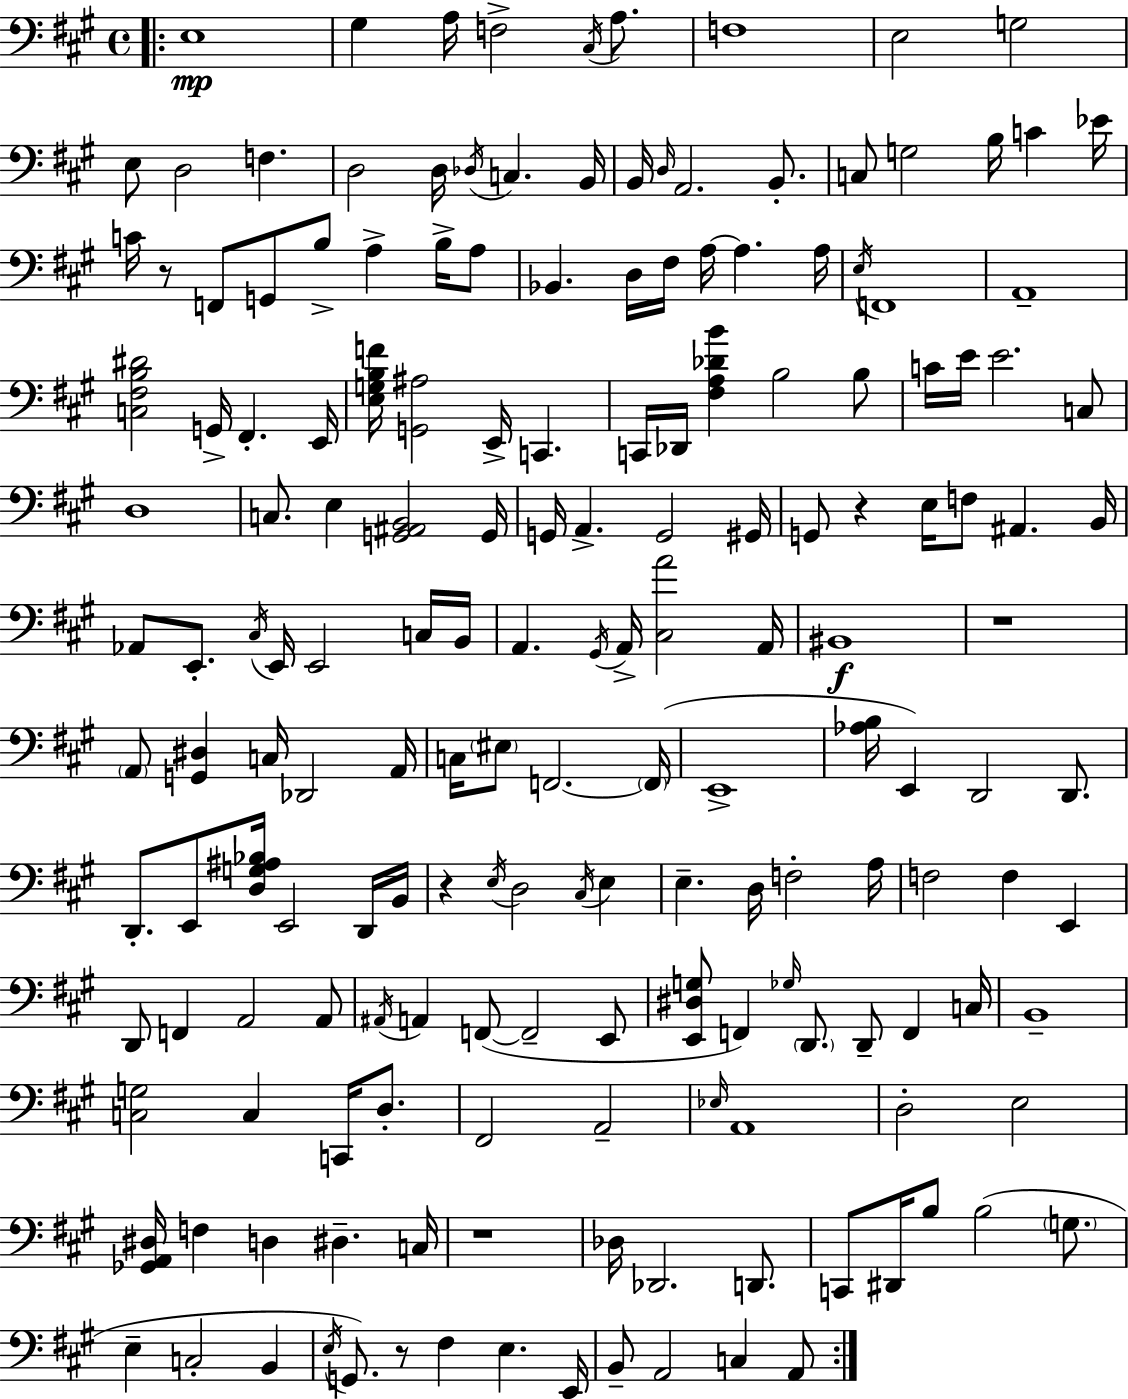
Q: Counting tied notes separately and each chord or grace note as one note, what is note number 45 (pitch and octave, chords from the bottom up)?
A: F#2